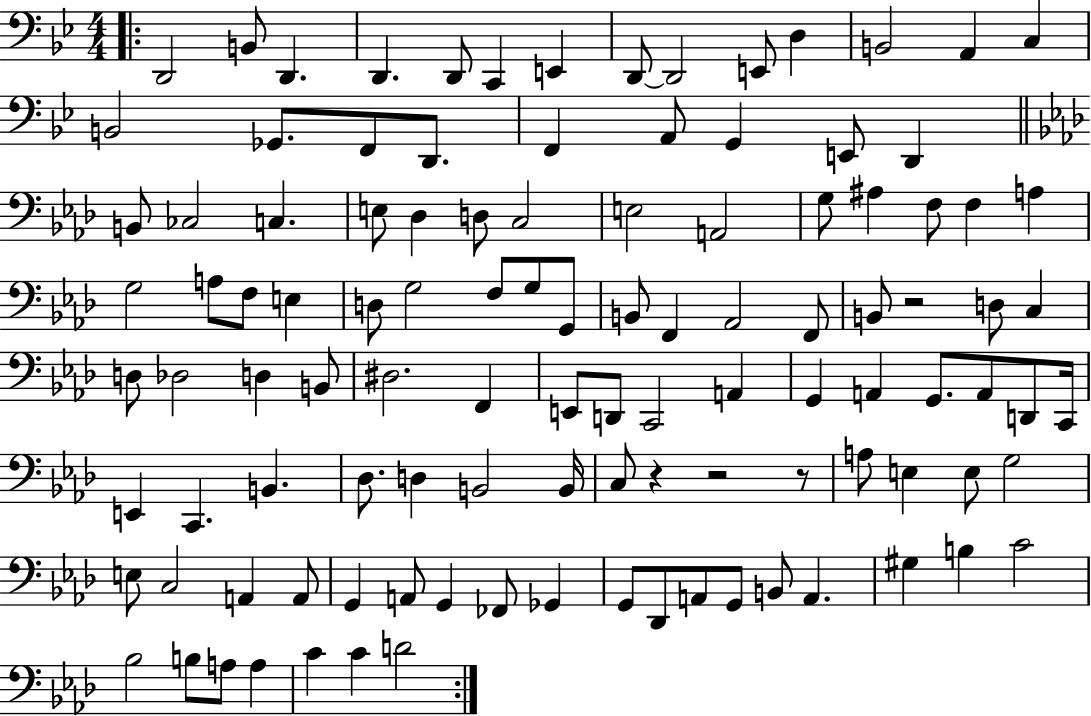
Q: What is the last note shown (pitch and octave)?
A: D4